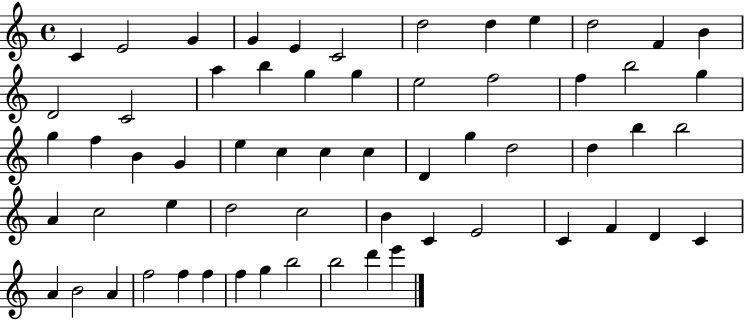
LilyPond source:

{
  \clef treble
  \time 4/4
  \defaultTimeSignature
  \key c \major
  c'4 e'2 g'4 | g'4 e'4 c'2 | d''2 d''4 e''4 | d''2 f'4 b'4 | \break d'2 c'2 | a''4 b''4 g''4 g''4 | e''2 f''2 | f''4 b''2 g''4 | \break g''4 f''4 b'4 g'4 | e''4 c''4 c''4 c''4 | d'4 g''4 d''2 | d''4 b''4 b''2 | \break a'4 c''2 e''4 | d''2 c''2 | b'4 c'4 e'2 | c'4 f'4 d'4 c'4 | \break a'4 b'2 a'4 | f''2 f''4 f''4 | f''4 g''4 b''2 | b''2 d'''4 e'''4 | \break \bar "|."
}